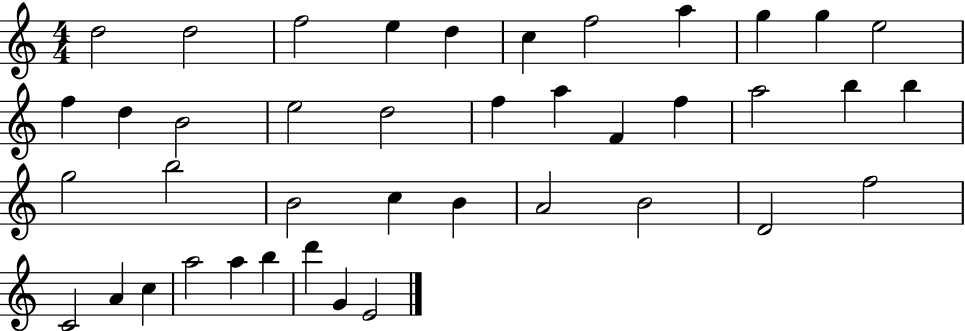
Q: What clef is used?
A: treble